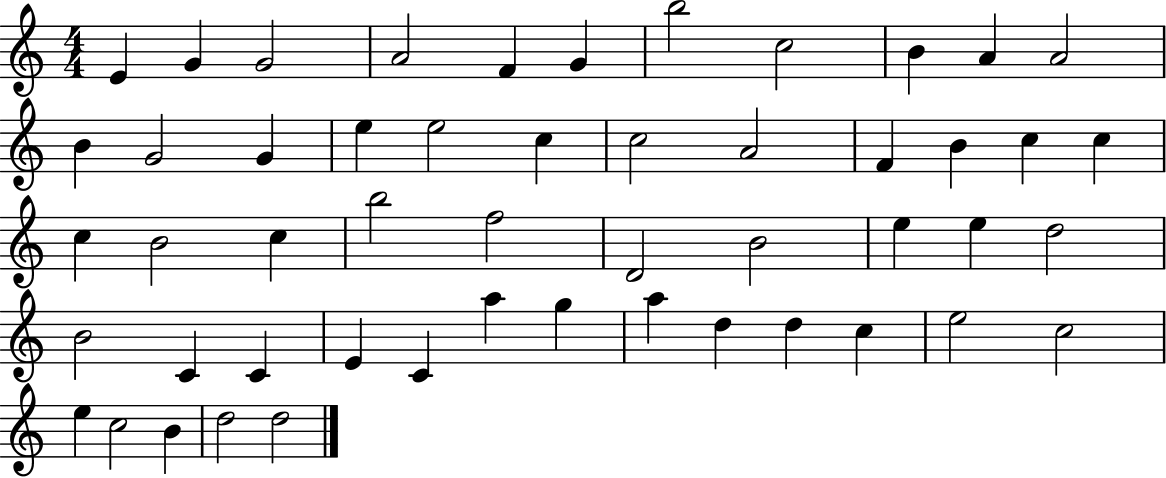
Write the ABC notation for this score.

X:1
T:
M:4/4
L:1/8
K:C
E2 G2 G4 | A4 F2 G2 | b4 c4 | B2 A2 A4 |
B2 G4 G2 | e2 e4 c2 | c4 A4 | F2 B2 c2 c2 |
c2 B4 c2 | b4 f4 | D4 B4 | e2 e2 d4 |
B4 C2 C2 | E2 C2 a2 g2 | a2 d2 d2 c2 | e4 c4 |
e2 c4 B2 | d4 d4 |]